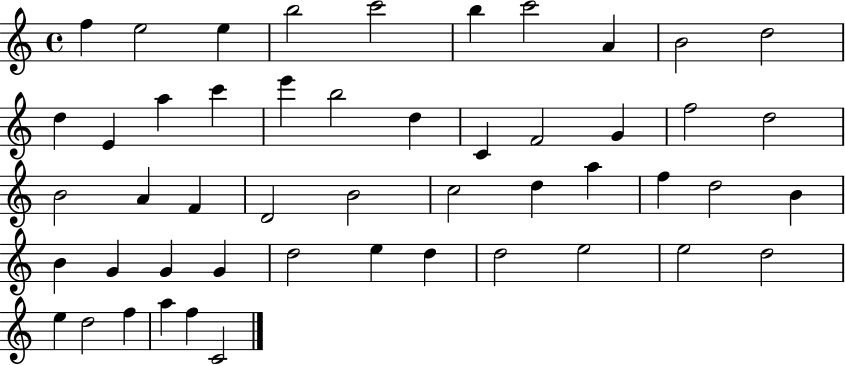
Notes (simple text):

F5/q E5/h E5/q B5/h C6/h B5/q C6/h A4/q B4/h D5/h D5/q E4/q A5/q C6/q E6/q B5/h D5/q C4/q F4/h G4/q F5/h D5/h B4/h A4/q F4/q D4/h B4/h C5/h D5/q A5/q F5/q D5/h B4/q B4/q G4/q G4/q G4/q D5/h E5/q D5/q D5/h E5/h E5/h D5/h E5/q D5/h F5/q A5/q F5/q C4/h